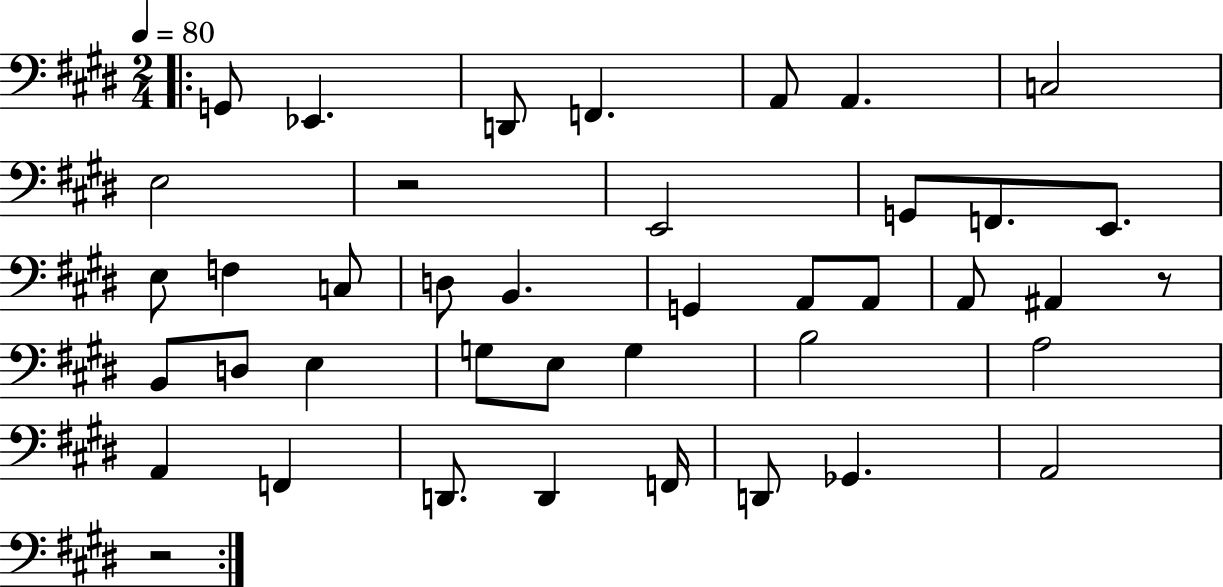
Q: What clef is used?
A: bass